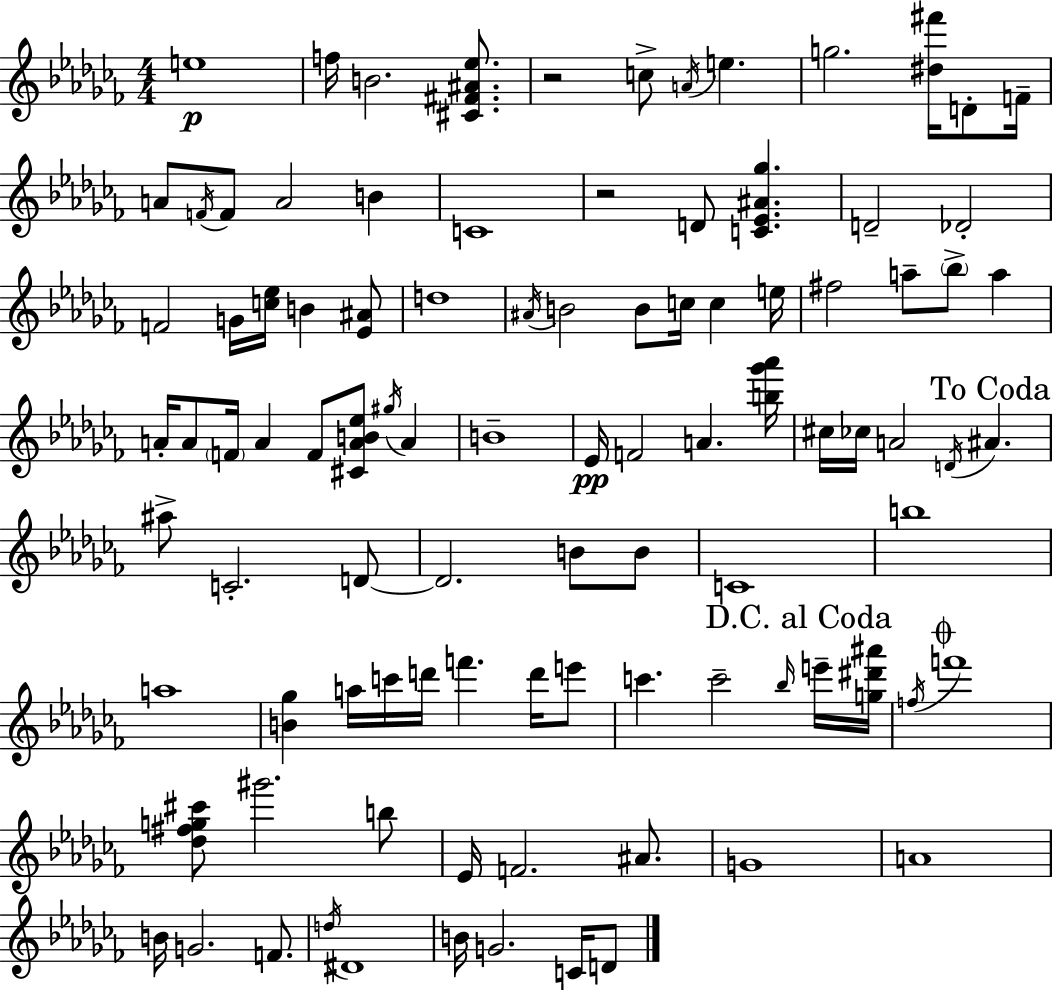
{
  \clef treble
  \numericTimeSignature
  \time 4/4
  \key aes \minor
  e''1\p | f''16 b'2. <cis' fis' ais' ees''>8. | r2 c''8-> \acciaccatura { a'16 } e''4. | g''2. <dis'' fis'''>16 d'8-. f'16-- | \break a'8 \acciaccatura { f'16 } f'8 a'2 b'4 | c'1 | r2 d'8 <c' ees' ais' ges''>4. | d'2-- des'2-. | \break f'2 g'16 <c'' ees''>16 b'4 <ees' ais'>8 | d''1 | \acciaccatura { ais'16 } b'2 b'8 c''16 c''4 e''16 | fis''2 a''8-- \parenthesize bes''8-> a''4 | \break a'16-. a'8 \parenthesize f'16 a'4 f'8 <cis' a' b' ees''>8 \acciaccatura { gis''16 } a'4 | b'1-- | ees'16\pp f'2 a'4. <b'' ges''' aes'''>16 | cis''16 ces''16 a'2 \acciaccatura { d'16 } ais'4. | \break \once \override Score.RehearsalMark.break-visibility = #begin-of-line-invisible \once \override Score.RehearsalMark.self-alignment-X = #RIGHT \mark "To Coda" ais''8-> c'2.-. d'8~ | d'2. b'8 b'8 | c'1 | b''1 | \break a''1 | <b' ges''>4 a''16 c'''16 d'''16 f'''4. d'''16 e'''8 | c'''4. c'''2-- \grace { bes''16 } e'''16-- <g'' dis''' ais'''>16 | \once \override Score.RehearsalMark.break-visibility = #begin-of-line-invisible \once \override Score.RehearsalMark.self-alignment-X = #RIGHT \mark "D.C. al Coda" \acciaccatura { f''16 } <>^\markup { \musicglyph "scripts.coda" } f'''1 | \break <des'' fis'' g'' cis'''>8 gis'''2. b''8 | ees'16 f'2. ais'8. | g'1 | a'1 | \break b'16 g'2. f'8. | \acciaccatura { d''16 } dis'1 | b'16 g'2. c'16 d'8 | \bar "|."
}